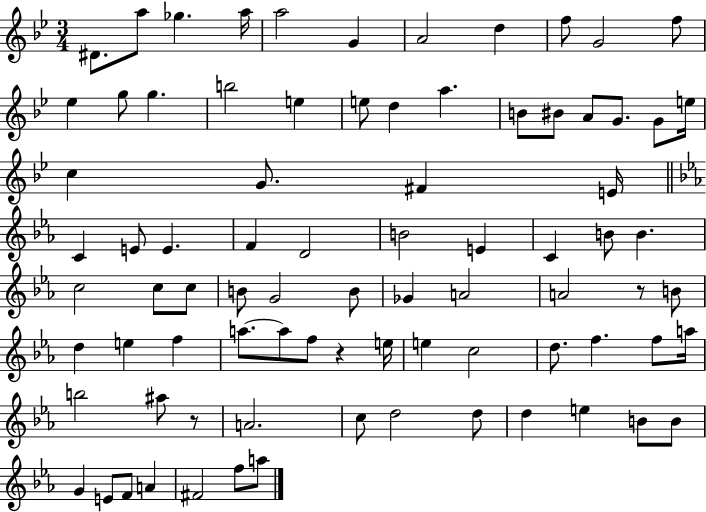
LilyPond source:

{
  \clef treble
  \numericTimeSignature
  \time 3/4
  \key bes \major
  dis'8. a''8 ges''4. a''16 | a''2 g'4 | a'2 d''4 | f''8 g'2 f''8 | \break ees''4 g''8 g''4. | b''2 e''4 | e''8 d''4 a''4. | b'8 bis'8 a'8 g'8. g'8 e''16 | \break c''4 g'8. fis'4 e'16 | \bar "||" \break \key c \minor c'4 e'8 e'4. | f'4 d'2 | b'2 e'4 | c'4 b'8 b'4. | \break c''2 c''8 c''8 | b'8 g'2 b'8 | ges'4 a'2 | a'2 r8 b'8 | \break d''4 e''4 f''4 | a''8.~ a''8 f''8 r4 e''16 | e''4 c''2 | d''8. f''4. f''8 a''16 | \break b''2 ais''8 r8 | a'2. | c''8 d''2 d''8 | d''4 e''4 b'8 b'8 | \break g'4 e'8 f'8 a'4 | fis'2 f''8 a''8 | \bar "|."
}